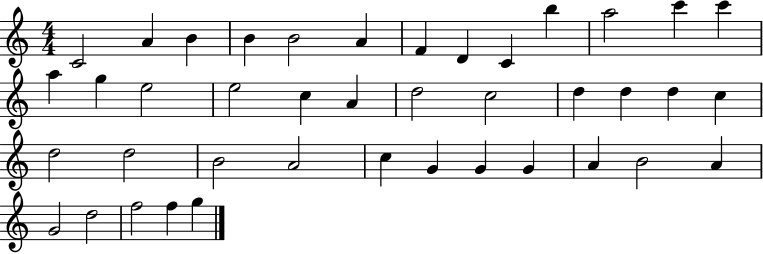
X:1
T:
M:4/4
L:1/8
K:C
C4 A2 B2 | B2 B4 A2 | F2 D2 C2 b2 | a4 c'2 c'2 |
a2 g2 e4 | e4 c2 A2 | d4 c4 | d2 d2 d2 c2 |
d4 d4 | B4 A4 | c2 G2 G2 G2 | A2 B4 A2 |
G4 d4 | f4 f2 g2 |]